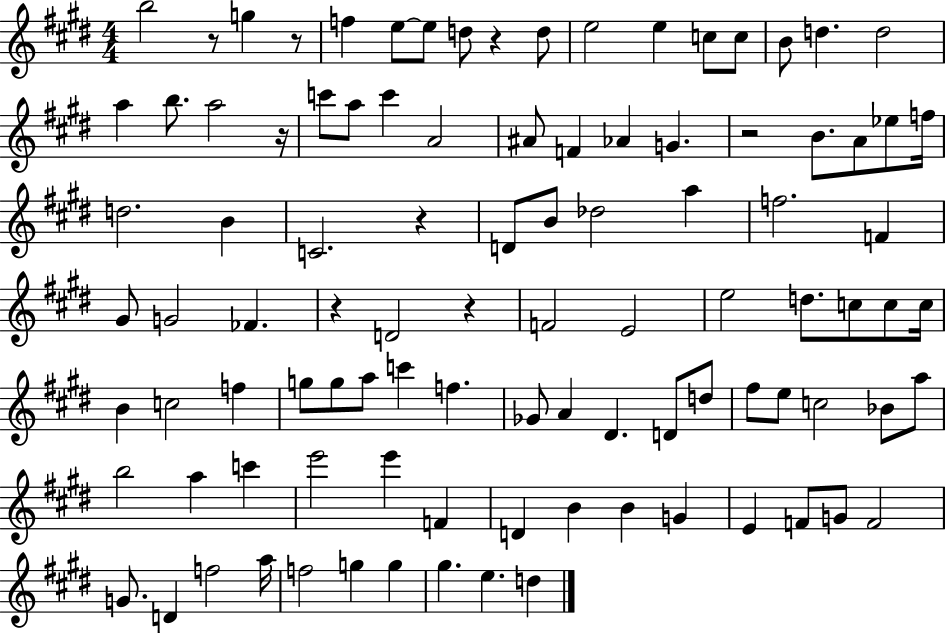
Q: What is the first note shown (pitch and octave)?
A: B5